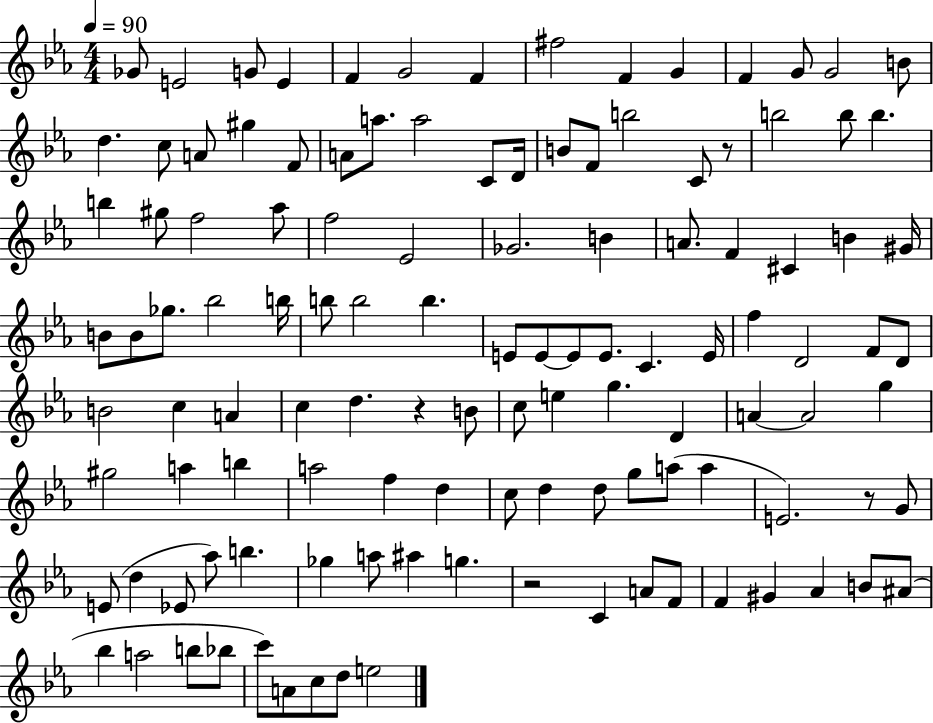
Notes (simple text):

Gb4/e E4/h G4/e E4/q F4/q G4/h F4/q F#5/h F4/q G4/q F4/q G4/e G4/h B4/e D5/q. C5/e A4/e G#5/q F4/e A4/e A5/e. A5/h C4/e D4/s B4/e F4/e B5/h C4/e R/e B5/h B5/e B5/q. B5/q G#5/e F5/h Ab5/e F5/h Eb4/h Gb4/h. B4/q A4/e. F4/q C#4/q B4/q G#4/s B4/e B4/e Gb5/e. Bb5/h B5/s B5/e B5/h B5/q. E4/e E4/e E4/e E4/e. C4/q. E4/s F5/q D4/h F4/e D4/e B4/h C5/q A4/q C5/q D5/q. R/q B4/e C5/e E5/q G5/q. D4/q A4/q A4/h G5/q G#5/h A5/q B5/q A5/h F5/q D5/q C5/e D5/q D5/e G5/e A5/e A5/q E4/h. R/e G4/e E4/e D5/q Eb4/e Ab5/e B5/q. Gb5/q A5/e A#5/q G5/q. R/h C4/q A4/e F4/e F4/q G#4/q Ab4/q B4/e A#4/e Bb5/q A5/h B5/e Bb5/e C6/e A4/e C5/e D5/e E5/h